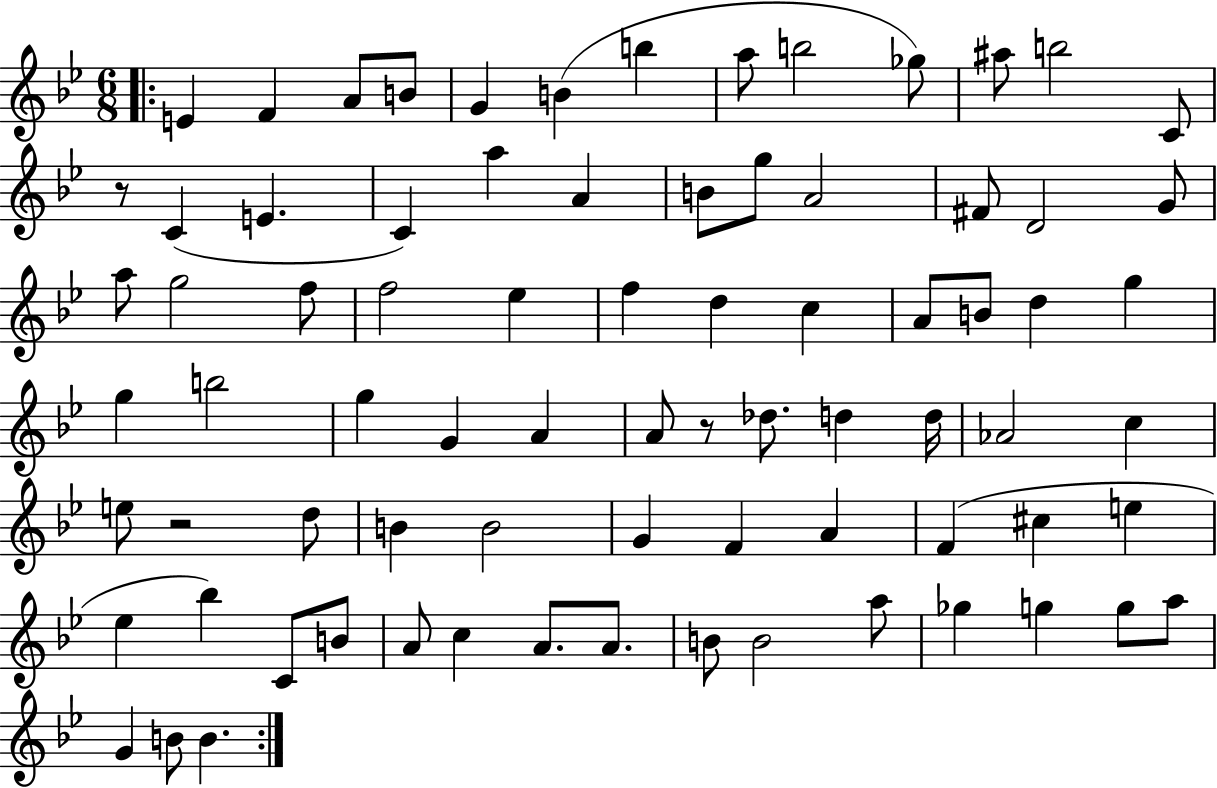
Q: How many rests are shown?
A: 3